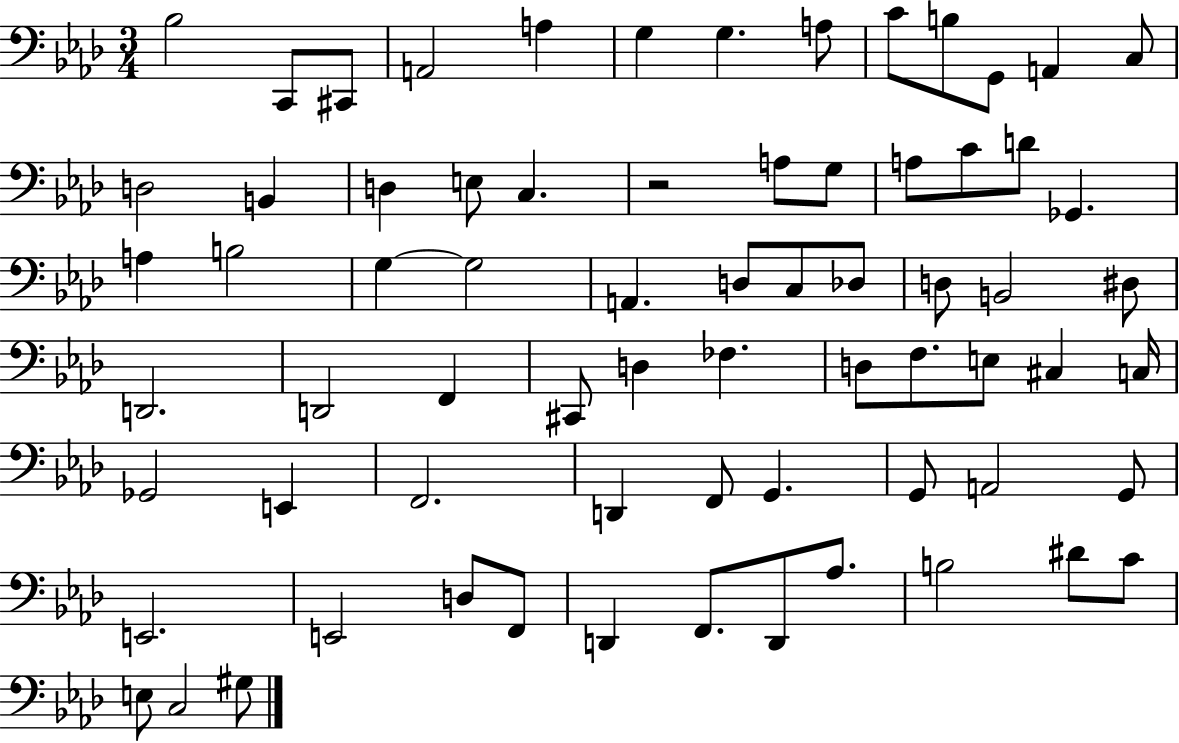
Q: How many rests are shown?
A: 1